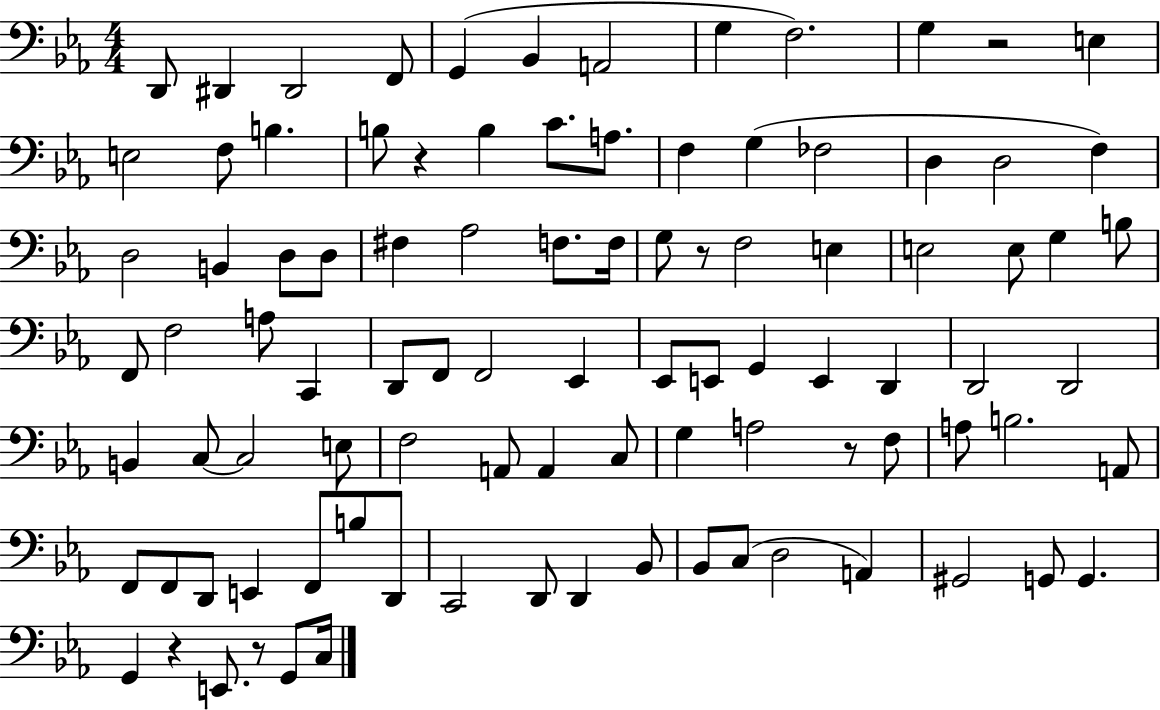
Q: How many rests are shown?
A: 6